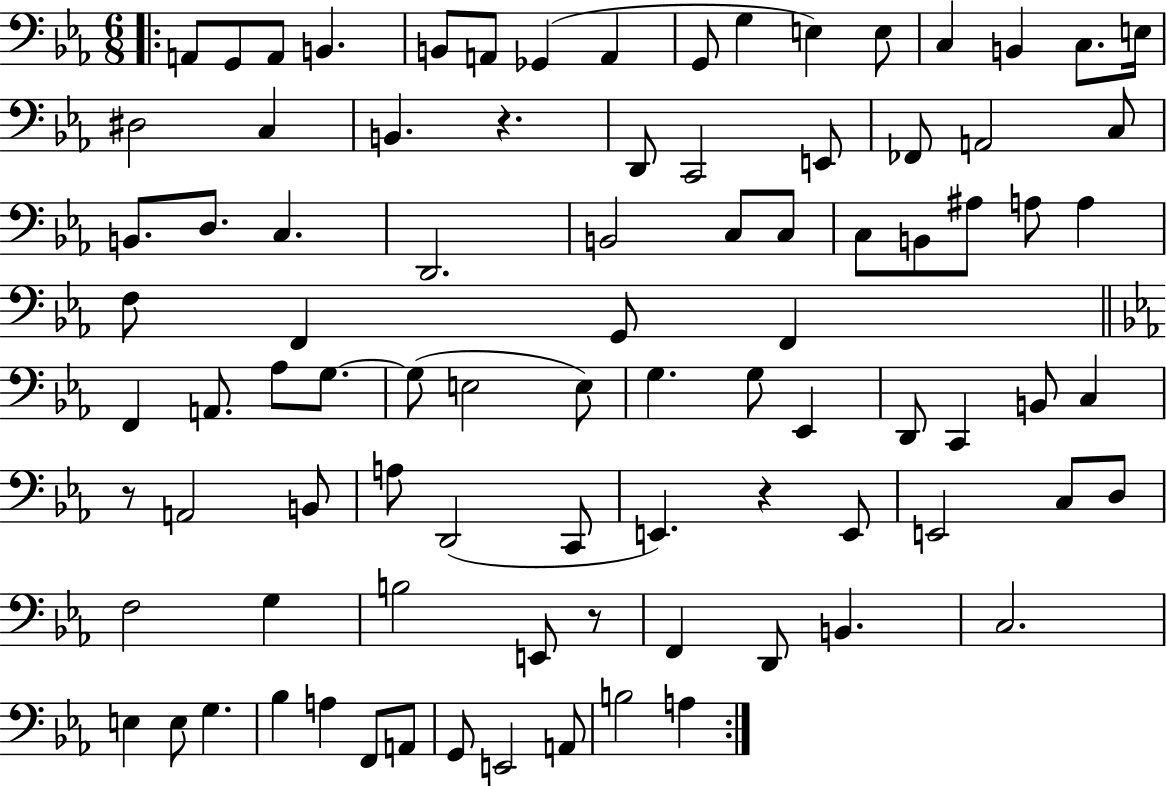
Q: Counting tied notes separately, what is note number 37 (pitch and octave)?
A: A3